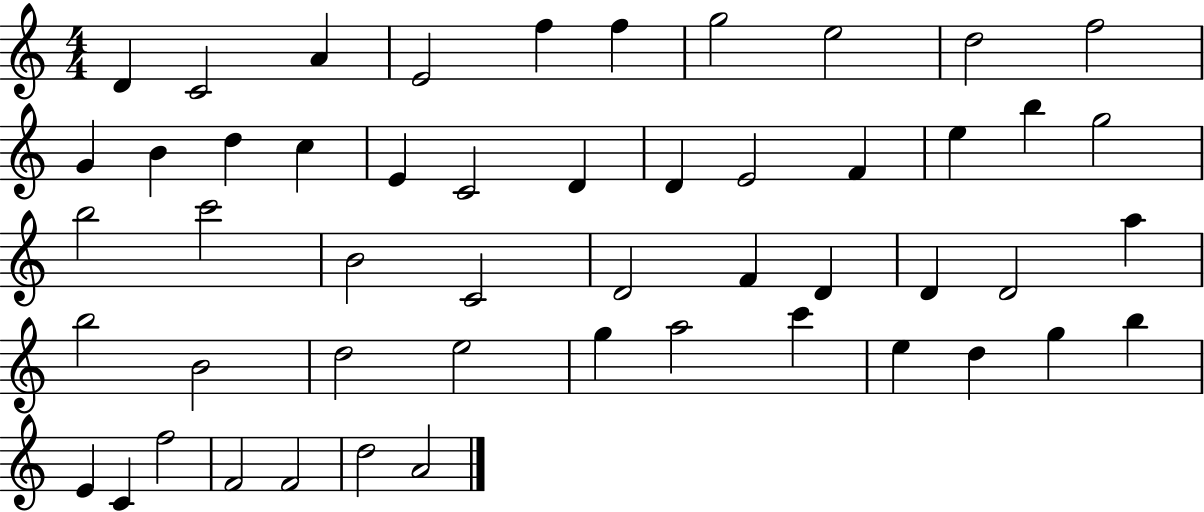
X:1
T:
M:4/4
L:1/8
K:C
D2 C4 A2 | E4 f2 f2 | g4 e4 | d4 f4 |
G2 B2 d2 c2 | E2 C4 D2 | D2 E4 F2 | e2 b2 g4 |
b4 c'4 | B4 C4 | D4 F2 D2 | D2 D4 a2 |
b4 B4 | d4 e4 | g2 a4 c'2 | e2 d2 g2 b2 |
E2 C2 f4 | F4 F4 | d4 A4 |]